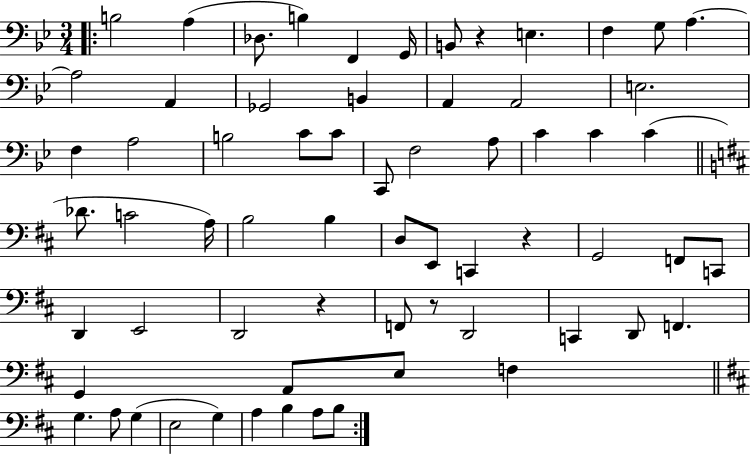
{
  \clef bass
  \numericTimeSignature
  \time 3/4
  \key bes \major
  \repeat volta 2 { \bar ".|:" b2 a4( | des8. b4) f,4 g,16 | b,8 r4 e4. | f4 g8 a4.~ | \break a2 a,4 | ges,2 b,4 | a,4 a,2 | e2. | \break f4 a2 | b2 c'8 c'8 | c,8 f2 a8 | c'4 c'4 c'4( | \break \bar "||" \break \key d \major des'8. c'2 a16) | b2 b4 | d8 e,8 c,4 r4 | g,2 f,8 c,8 | \break d,4 e,2 | d,2 r4 | f,8 r8 d,2 | c,4 d,8 f,4. | \break g,4 a,8 e8 f4 | \bar "||" \break \key b \minor g4. a8 g4( | e2 g4) | a4 b4 a8 b8 | }
}